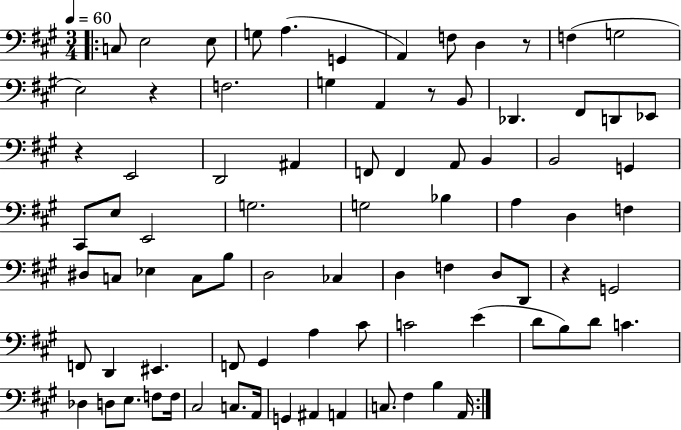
X:1
T:
M:3/4
L:1/8
Q:1/4=60
K:A clef=bass
|: =C, E,4 E, | =G, (A,3 =G,,2 | A,,2) =F, D,2 z | (=F,2 =G,4 |
E,4) z2 | =F,6 | =G,2 A,,2 z B,, | _D,,3 F,, =D,, _E,, |
z2 E,,4 | D,,4 ^A,,2 | =F,, =F,,2 A,, B,,2 | B,,4 =G,,2 |
C,, E, E,,4 | =G,6 | =G,4 _B,2 | A,2 D,2 =F,2 |
^D, =C, _E,2 =C, B, | D,4 _C,2 | D,2 =F,2 D, D,, | z2 =G,,4 |
=F,, D,,2 ^E,,3 | =F,, G,,2 A,2 C | =C4 (E2 | D B,) D =C3 |
_D,2 =D, E,3/2 =F, =F,/2 | C,4 =C,3/2 A,,/2 | =G,,2 ^A,,2 =A,,2 | =C,3/2 F,2 B,2 A,,/2 :|